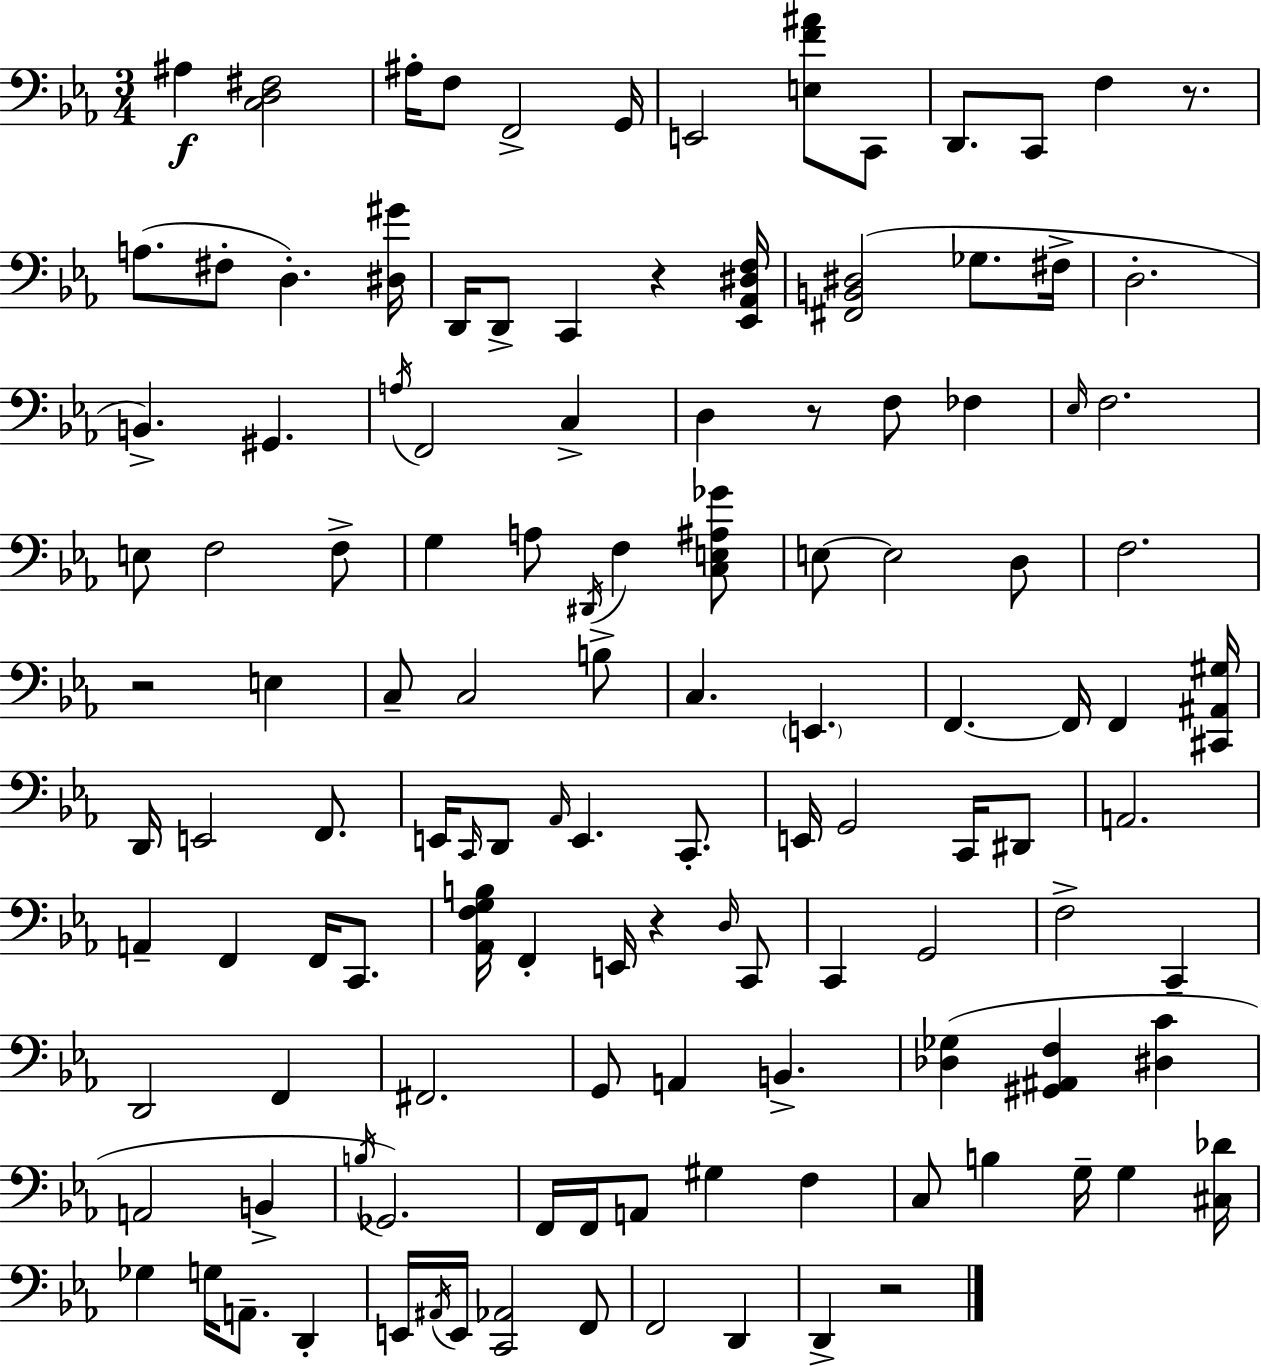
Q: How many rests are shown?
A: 6